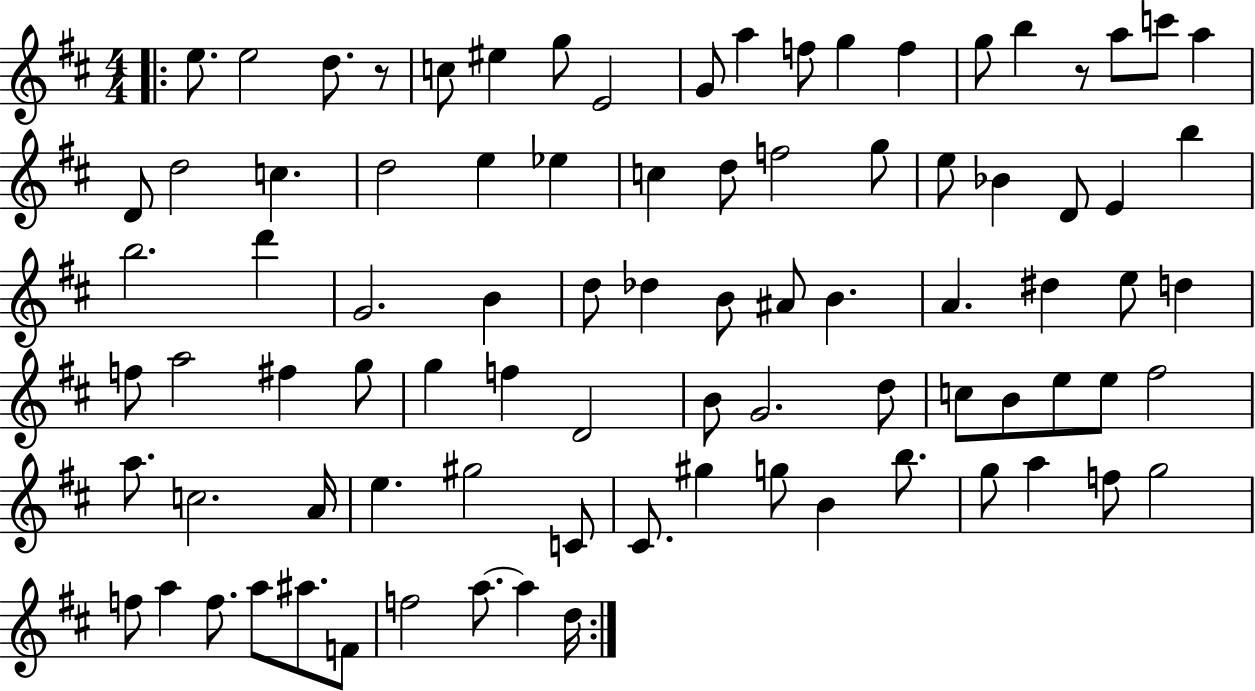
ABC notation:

X:1
T:
M:4/4
L:1/8
K:D
|: e3/2 e4 d3/2 z | =c ^e2 g =E4 | G a2 =f g2 =f2 | g b2 z a =c' a2 |
D d4 =c3 | d4 e2 _e2 | =c2 d =f4 g | e _B2 D E2 =b2 |
b6 d'2 | G6 B2 | d _d2 B ^A B3 | A3 ^d2 e =d2 |
=f a4 ^f2 g | g2 =f2 D4 | B G6 d | =c B e e f4 |
a3/2 =c6 A/2 | e3 ^g4 =C | C3/2 ^g2 =g B2 b3/2 | g a2 =f g4 |
=f a2 =f3/2 a ^a3/2 =F | =f4 a3/2- a2 d/2 :|